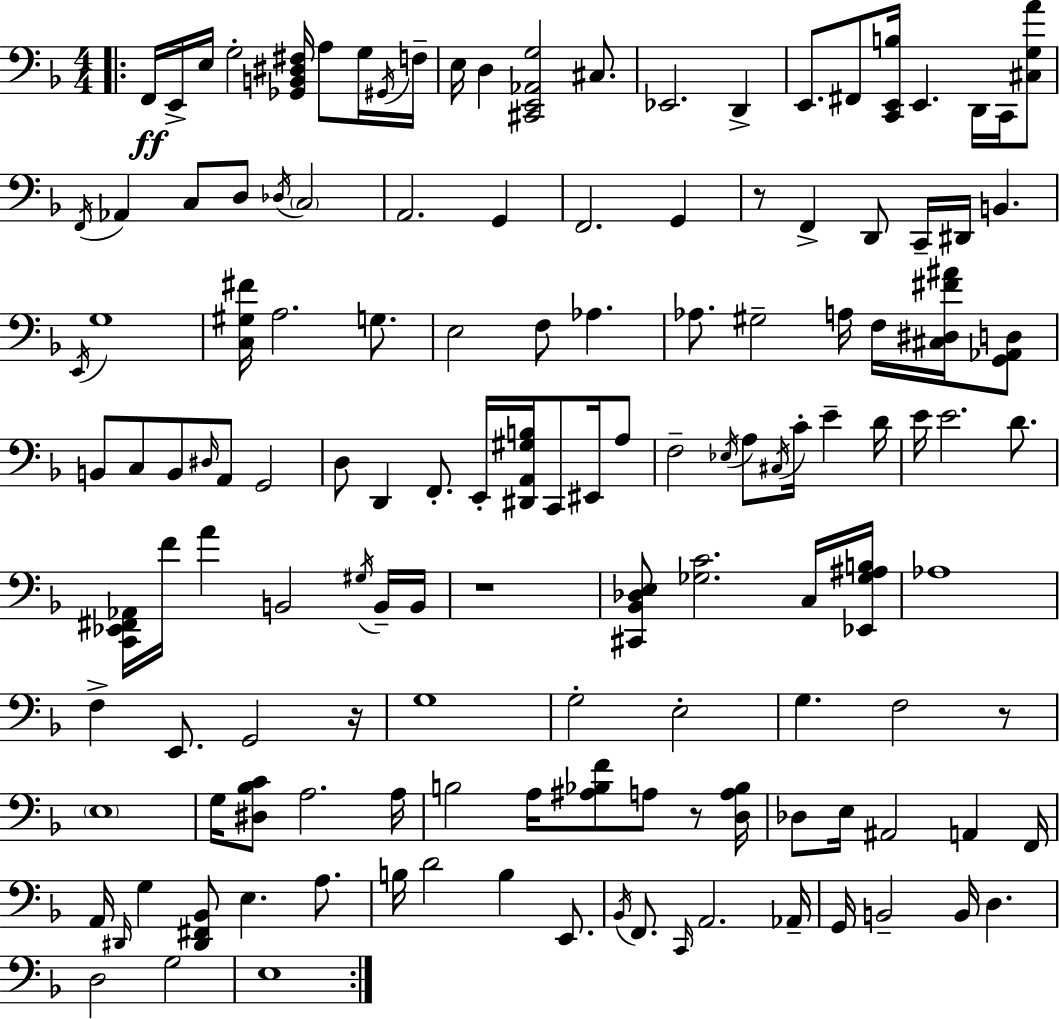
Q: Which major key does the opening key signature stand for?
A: F major